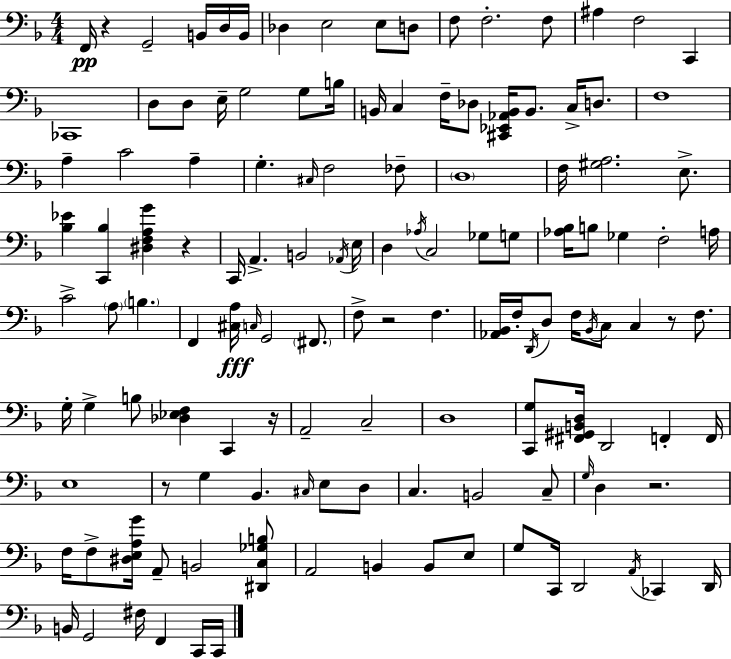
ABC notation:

X:1
T:
M:4/4
L:1/8
K:F clef=bass
!pp!F,,/2 z2 !tenuto!G,,4 =B,,/2 D,/2 =B,,/2 | _D,2 E,4 E, =D, | F, .F,6 F, | ^A,2 F,4 C,,2 |
_C,,8 | D, D, !tenuto!E,/2 G,4 G, =B,/2 | =B,,/2 C,2 !tenuto!F,/2 _D, [^C,,_E,,_A,,=B,,]/2 =B,,3/2 !accent!=C,/2 =D,3/2 | F,8 |
!tenuto!A,2 C4 !tenuto!A,2 | .G,3 {^C,/2} F,4 !tenuto!_F, | D,8 | F,/2 [^G,A,]6 !accent!E,3/2 |
[B,_E]2 [C,,B,]2 [^D,F,A,G]2 z2 | C,,/2 !accent!A,,3 =B,,4 {/_A,,/2} E,/2 | D,2 {/_A,/2} C,4 _G, =G, | [_A,B,]/2 =B, _G,2 .F,4 =A,/2 |
!accent!C4 A, =B,3 | F,,2 !fff![^C,A,]/2 {=C,/2} G,,4 ^F,,3/2 | !accent!F, z4 F,3 | [_A,,B,,]/2 .F,/2 {/D,,/2} D, F,/2 {/B,,/2} C, C,2 z F,3/2 |
.G,/2 !accent!G,2 =B, [_D,_E,F,]2 C,,2 z/2 | !tenuto!A,,4 !tenuto!C,4 | D,8 | [C,,G,] [^F,,^G,,=B,,D,]/2 D,,4 .=F,,2 =F,,/2 |
E,8 | z G,2 B,,3 {^C,/2} E, D, | C,3 =B,,4 !tenuto!C, | {G,/2} D,2 z6 |
F,/2 !accent!F, [^D,E,A,G]/2 !tenuto!A,, =B,,4 [^D,,C,_G,=B,] | A,,4 =B,,2 =B,, E, | G, C,,/2 D,,4 {/A,,/2} _C,,2 D,,/2 | =B,,/2 G,,4 ^F,/2 =F,,2 C,,/2 C,,/2 |]